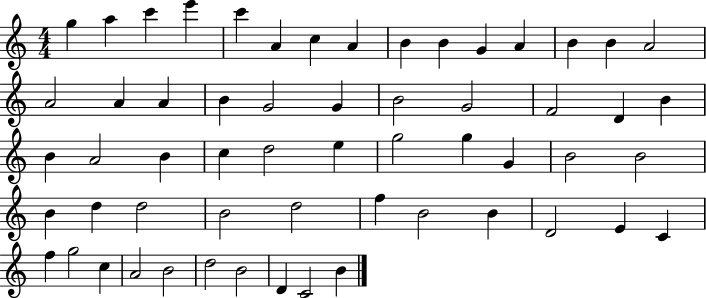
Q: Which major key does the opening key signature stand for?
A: C major